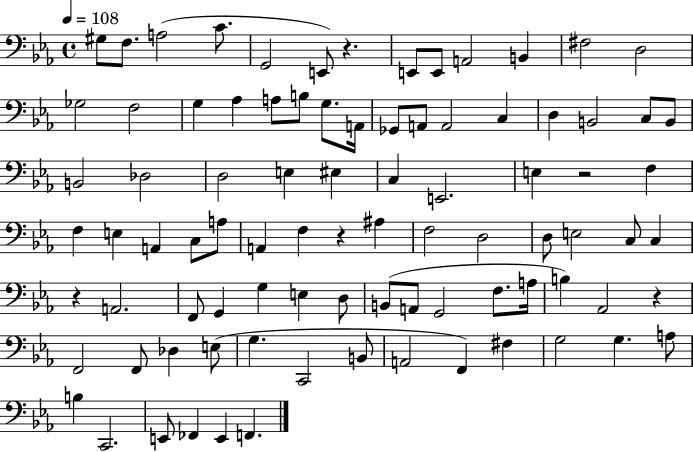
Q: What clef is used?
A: bass